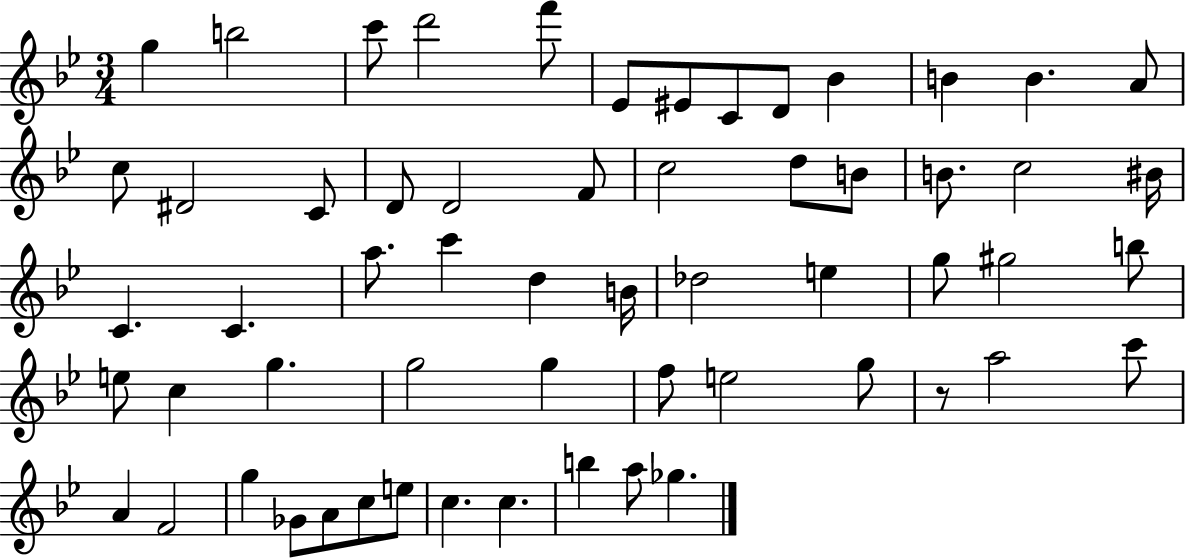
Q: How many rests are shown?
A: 1